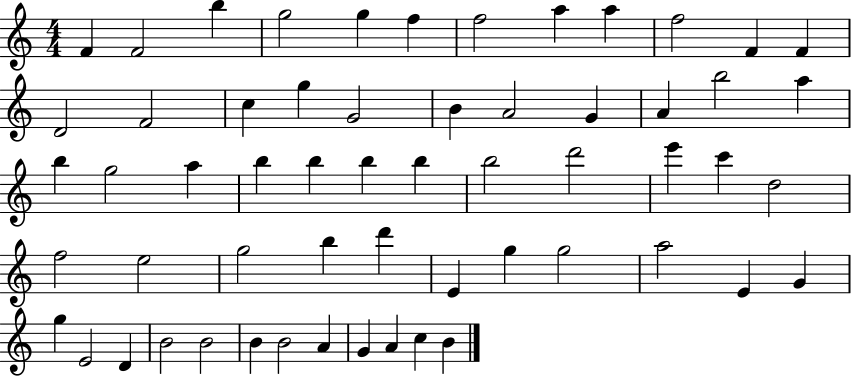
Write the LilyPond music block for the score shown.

{
  \clef treble
  \numericTimeSignature
  \time 4/4
  \key c \major
  f'4 f'2 b''4 | g''2 g''4 f''4 | f''2 a''4 a''4 | f''2 f'4 f'4 | \break d'2 f'2 | c''4 g''4 g'2 | b'4 a'2 g'4 | a'4 b''2 a''4 | \break b''4 g''2 a''4 | b''4 b''4 b''4 b''4 | b''2 d'''2 | e'''4 c'''4 d''2 | \break f''2 e''2 | g''2 b''4 d'''4 | e'4 g''4 g''2 | a''2 e'4 g'4 | \break g''4 e'2 d'4 | b'2 b'2 | b'4 b'2 a'4 | g'4 a'4 c''4 b'4 | \break \bar "|."
}